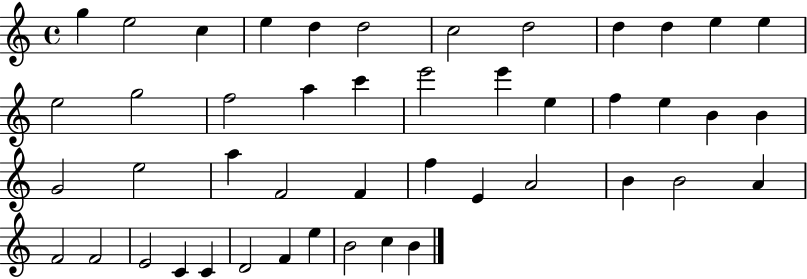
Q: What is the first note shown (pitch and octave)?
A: G5